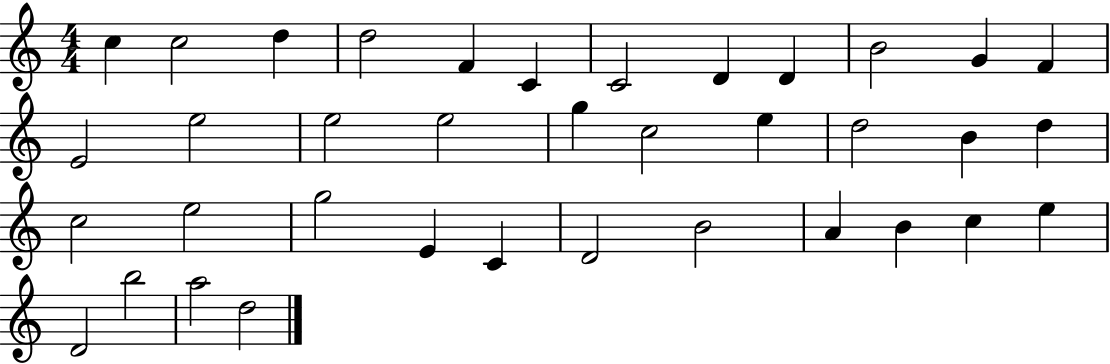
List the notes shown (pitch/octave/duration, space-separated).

C5/q C5/h D5/q D5/h F4/q C4/q C4/h D4/q D4/q B4/h G4/q F4/q E4/h E5/h E5/h E5/h G5/q C5/h E5/q D5/h B4/q D5/q C5/h E5/h G5/h E4/q C4/q D4/h B4/h A4/q B4/q C5/q E5/q D4/h B5/h A5/h D5/h